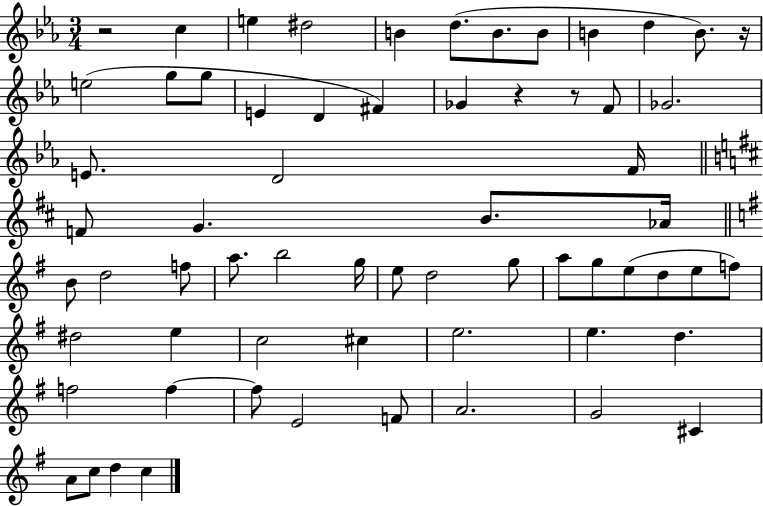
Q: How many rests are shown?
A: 4